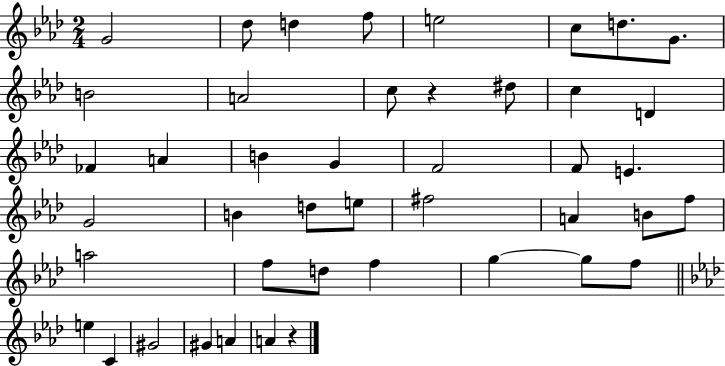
X:1
T:
M:2/4
L:1/8
K:Ab
G4 | d =d2 f | =e4 | c =d3/2 G3/2 |
=B4 | =A4 | c z2 ^d | c2 =D2 |
_F2 =A2 | =B2 G2 | F4 | F =E3 |
G4 | =B2 =d =e | ^f4 | =A2 =B f |
=a4 | f =d f2 | g2- g f ||
K:Ab
=e2 C2 | ^G4 | ^G2 =A2 | =A2 z2 |]